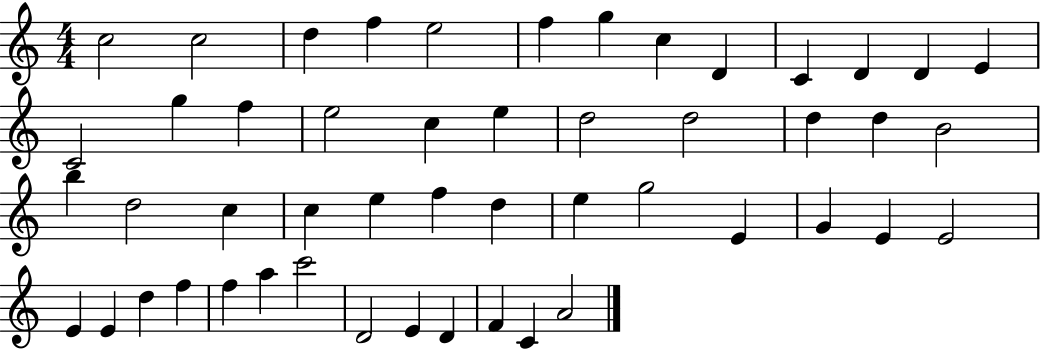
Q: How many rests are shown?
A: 0